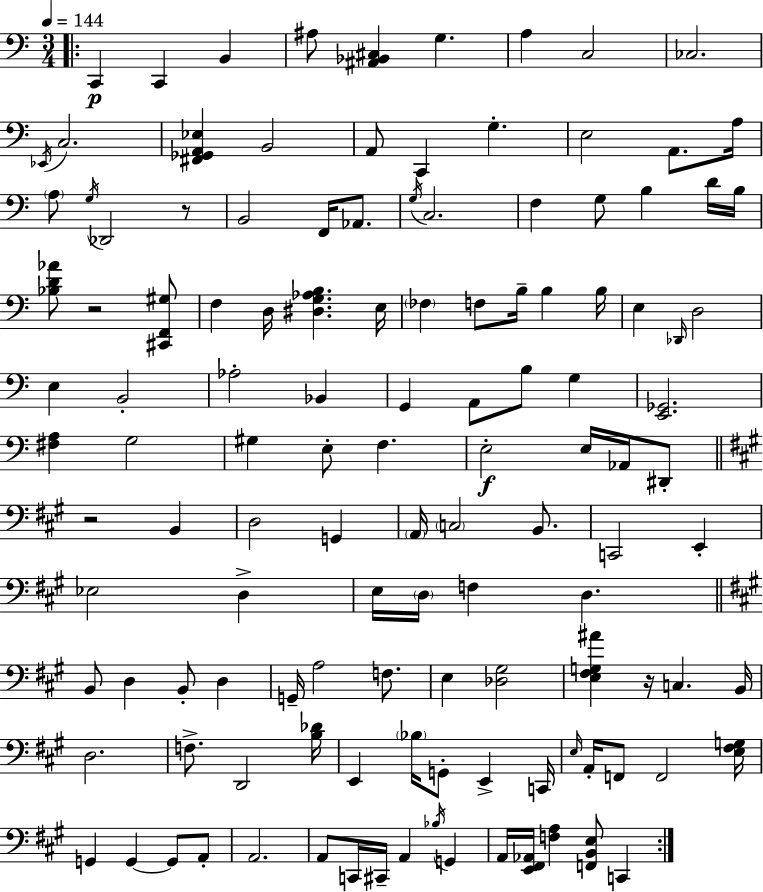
{
  \clef bass
  \numericTimeSignature
  \time 3/4
  \key a \minor
  \tempo 4 = 144
  \repeat volta 2 { \bar ".|:" c,4\p c,4 b,4 | ais8 <ais, bes, cis>4 g4. | a4 c2 | ces2. | \break \acciaccatura { ees,16 } c2. | <fis, ges, a, ees>4 b,2 | a,8 c,4 g4.-. | e2 a,8. a16 | \break \parenthesize a8 \acciaccatura { g16 } des,2 r8 | b,2 f,16 aes,8. | \acciaccatura { g16 } c2. | f4 g8 b4 d'16 b16 | \break <bes d' aes'>8 r2 <cis, f, gis>8 | f4 d16 <dis g aes b>4. e16 | \parenthesize fes4 f8 b16-- b4 b16 | e4 \grace { des,16 } d2 | \break e4 b,2-. | aes2-. bes,4 | g,4 a,8 b8 g4 | <e, ges,>2. | \break <fis a>4 g2 | gis4 e8-. f4. | e2-.\f e16 aes,16 dis,8-. | \bar "||" \break \key a \major r2 b,4 | d2 g,4 | \parenthesize a,16 \parenthesize c2 b,8. | c,2 e,4-. | \break ees2 d4-> | e16 \parenthesize d16 f4 d4. | \bar "||" \break \key a \major b,8 d4 b,8-. d4 | g,16-- a2 f8. | e4 <des gis>2 | <e fis g ais'>4 r16 c4. b,16 | \break d2. | f8.-> d,2 <b des'>16 | e,4 \parenthesize bes16 g,8-. e,4-> c,16 | \grace { e16 } a,16-. f,8 f,2 <e fis g>16 | \break g,4 g,4~ g,8 a,8-. | a,2. | a,8 c,16 cis,16-- a,4 \acciaccatura { bes16 } g,4 | a,16 <e, fis, aes,>16 <f a>4 <f, b, e>8 c,4 | \break }
}